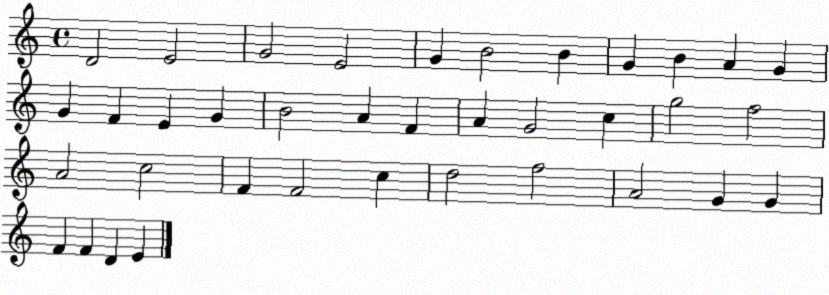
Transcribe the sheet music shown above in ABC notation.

X:1
T:
M:C
L:1/8
K:C
D4 E4 | G4 E4 | G2 B4 B2 | G2 B2 A2 G2 |
G2 F2 E2 G2 | B4 A2 F2 | A2 G4 c2 | g4 f4 |
A4 c4 | F2 F4 c2 | d4 f4 | A4 G2 G2 |
F2 F2 D2 E2 |]